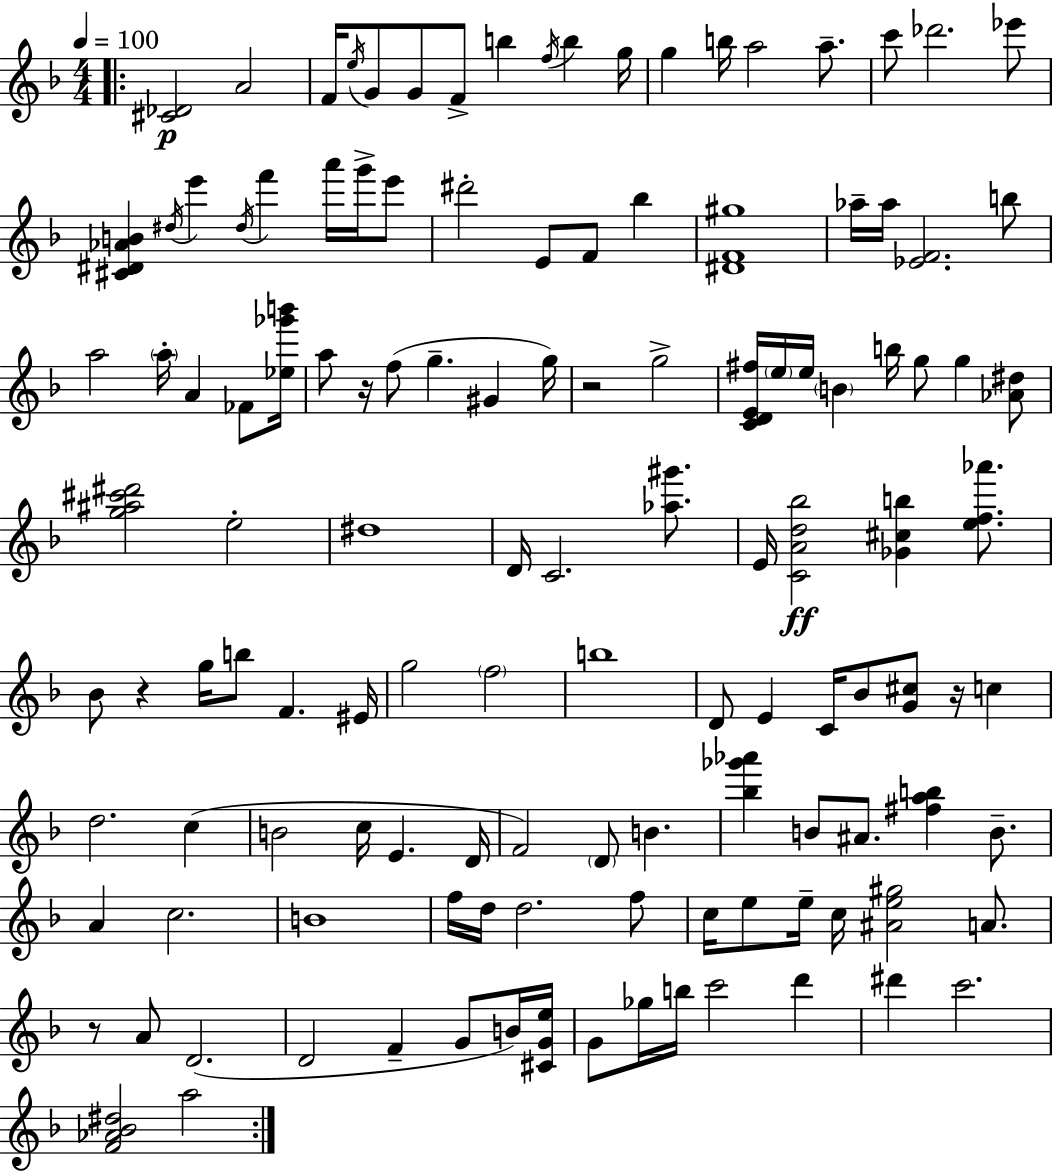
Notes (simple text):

[C#4,Db4]/h A4/h F4/s {E5/s} G4/e G4/e F4/e B5/q {F5/s} B5/q G5/s G5/q B5/s A5/h A5/e. C6/e Db6/h. Eb6/e [C#4,D#4,Ab4,B4]/q {D#5/s} E6/q {D#5/s} F6/q A6/s G6/s E6/e D#6/h E4/e F4/e Bb5/q [D#4,F4,G#5]/w Ab5/s Ab5/s [Eb4,F4]/h. B5/e A5/h A5/s A4/q Fb4/e [Eb5,Gb6,B6]/s A5/e R/s F5/e G5/q. G#4/q G5/s R/h G5/h [C4,D4,E4,F#5]/s E5/s E5/s B4/q B5/s G5/e G5/q [Ab4,D#5]/e [G5,A#5,C#6,D#6]/h E5/h D#5/w D4/s C4/h. [Ab5,G#6]/e. E4/s [C4,A4,D5,Bb5]/h [Gb4,C#5,B5]/q [E5,F5,Ab6]/e. Bb4/e R/q G5/s B5/e F4/q. E#4/s G5/h F5/h B5/w D4/e E4/q C4/s Bb4/e [G4,C#5]/e R/s C5/q D5/h. C5/q B4/h C5/s E4/q. D4/s F4/h D4/e B4/q. [Bb5,Gb6,Ab6]/q B4/e A#4/e. [F#5,A5,B5]/q B4/e. A4/q C5/h. B4/w F5/s D5/s D5/h. F5/e C5/s E5/e E5/s C5/s [A#4,E5,G#5]/h A4/e. R/e A4/e D4/h. D4/h F4/q G4/e B4/s [C#4,G4,E5]/s G4/e Gb5/s B5/s C6/h D6/q D#6/q C6/h. [F4,Ab4,Bb4,D#5]/h A5/h